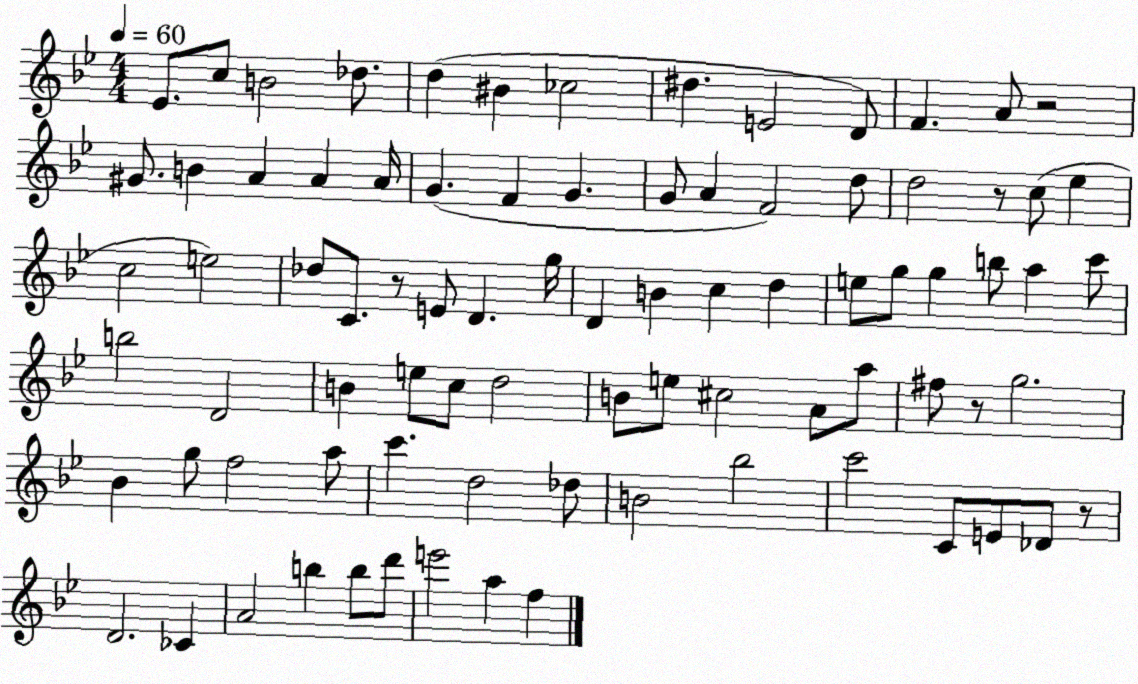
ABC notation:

X:1
T:
M:4/4
L:1/8
Q:1/4=60
K:Bb
E3/2 c =B4 _d3/2 | (d2 ^B2 _c4 | ^d3 =E4 =D) | F3 A z4 |
^G3/2 =B2 A2 A2 A/2 | (G3 F2 G3 | G A2 F4) d | d4 z (c e2 |
c4 =e4) | _d C3/2 z =E =D3 g/2 | D2 =B2 c2 d2 | =e g g2 =b a2 c' |
=b4 D4 | =B2 =e c d4 | =B =e ^c4 A a | ^f z g6 |
B2 g f4 a | c'3 d4 _d | =B4 _b4 | c'4 C =E _D z |
D6 _C2 | A4 =b2 =b d' | =e'4 a2 f2 |]